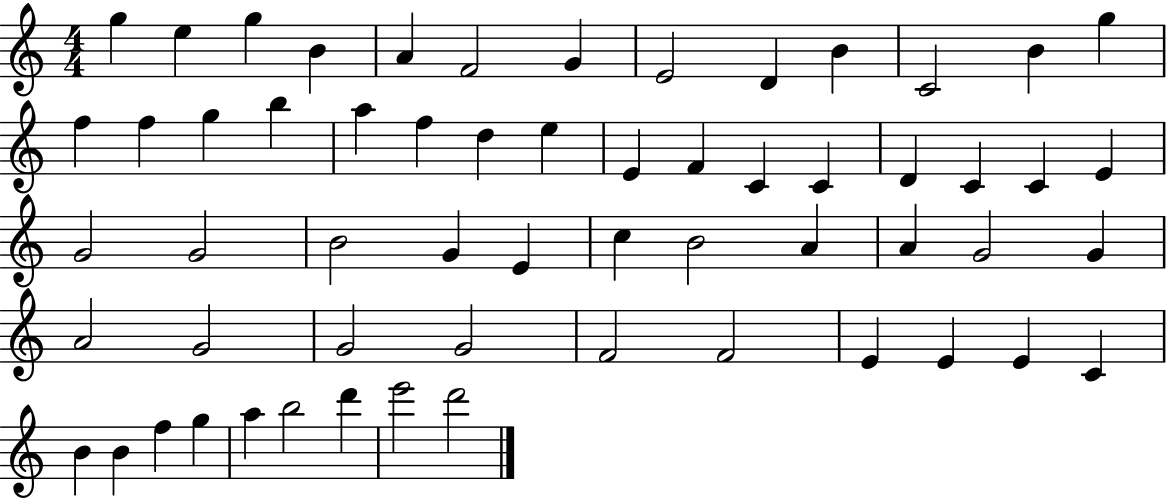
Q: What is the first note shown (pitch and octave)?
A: G5